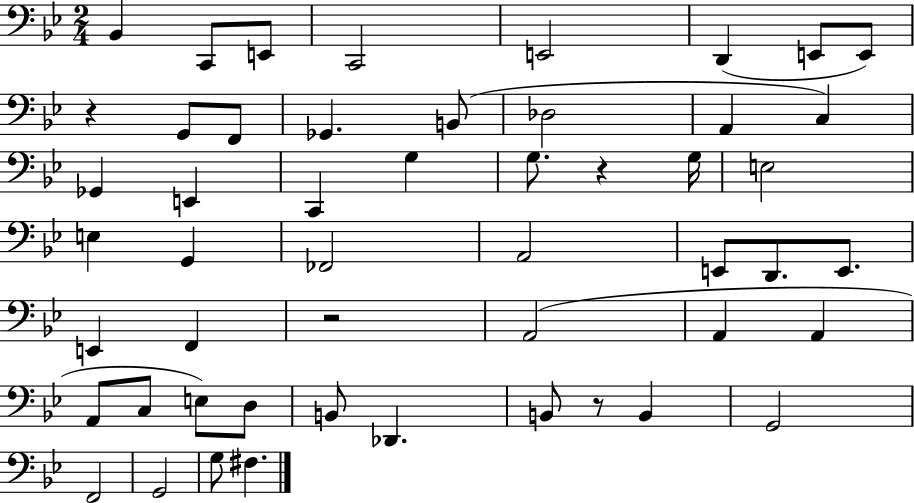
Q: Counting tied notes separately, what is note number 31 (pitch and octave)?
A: F2